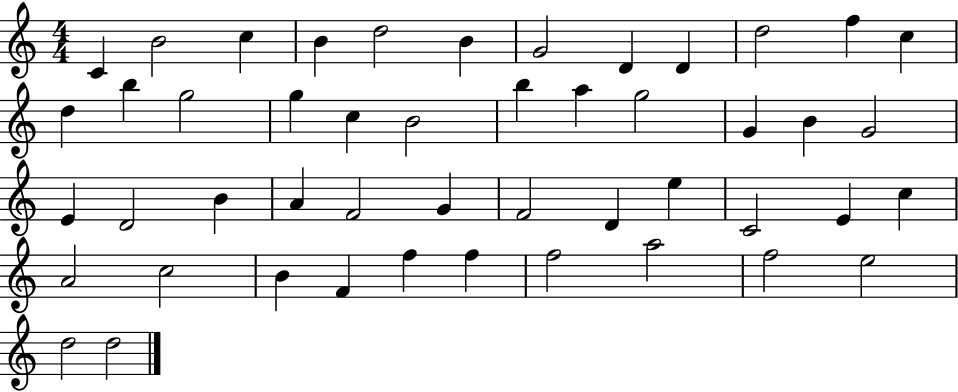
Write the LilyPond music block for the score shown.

{
  \clef treble
  \numericTimeSignature
  \time 4/4
  \key c \major
  c'4 b'2 c''4 | b'4 d''2 b'4 | g'2 d'4 d'4 | d''2 f''4 c''4 | \break d''4 b''4 g''2 | g''4 c''4 b'2 | b''4 a''4 g''2 | g'4 b'4 g'2 | \break e'4 d'2 b'4 | a'4 f'2 g'4 | f'2 d'4 e''4 | c'2 e'4 c''4 | \break a'2 c''2 | b'4 f'4 f''4 f''4 | f''2 a''2 | f''2 e''2 | \break d''2 d''2 | \bar "|."
}